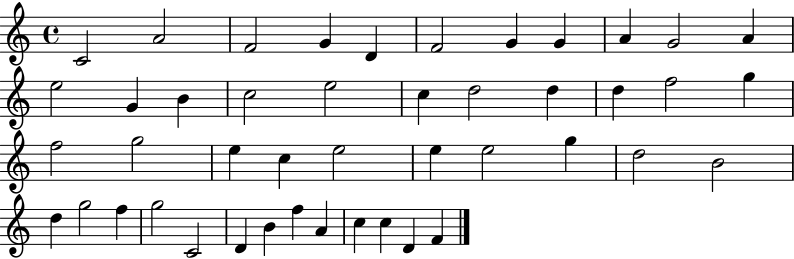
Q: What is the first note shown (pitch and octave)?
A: C4